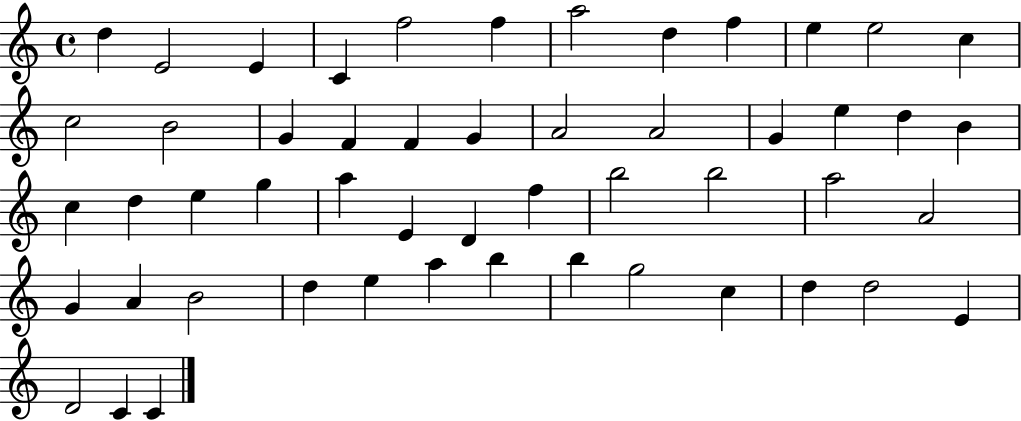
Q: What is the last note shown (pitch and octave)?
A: C4